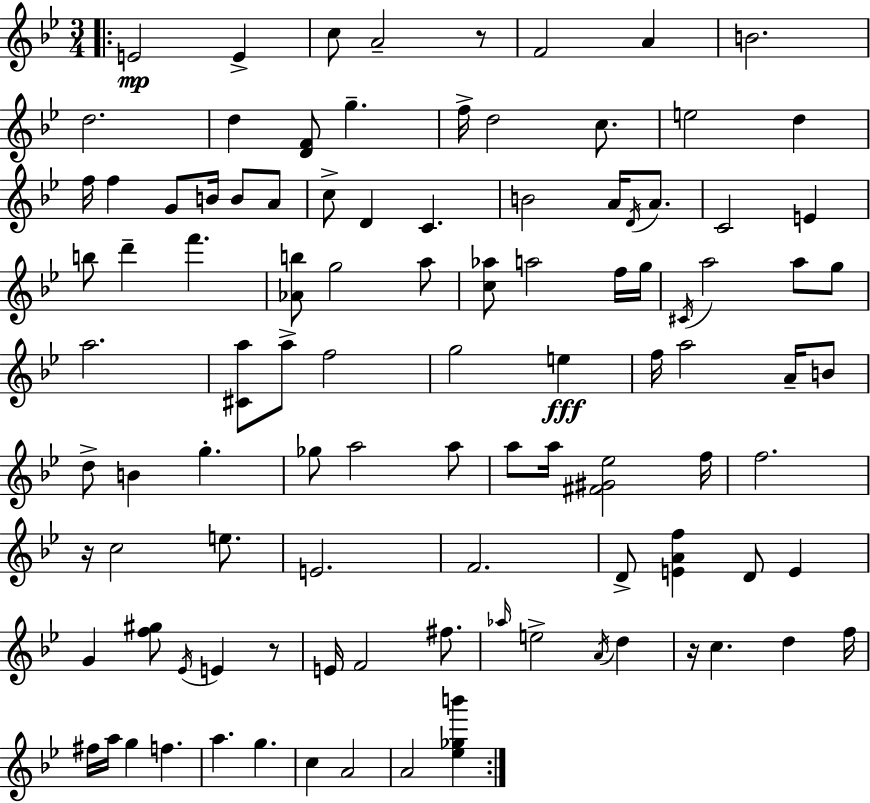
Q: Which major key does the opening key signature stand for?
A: Bb major